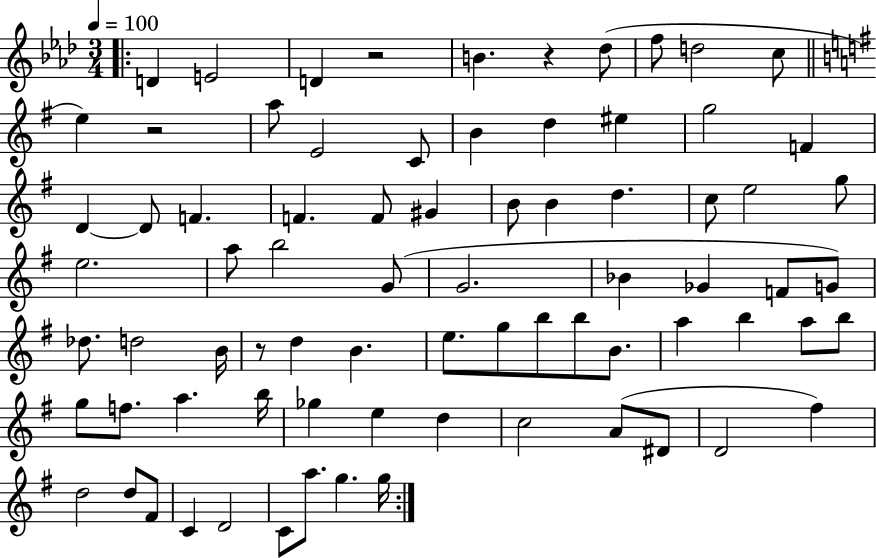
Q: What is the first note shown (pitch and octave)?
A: D4